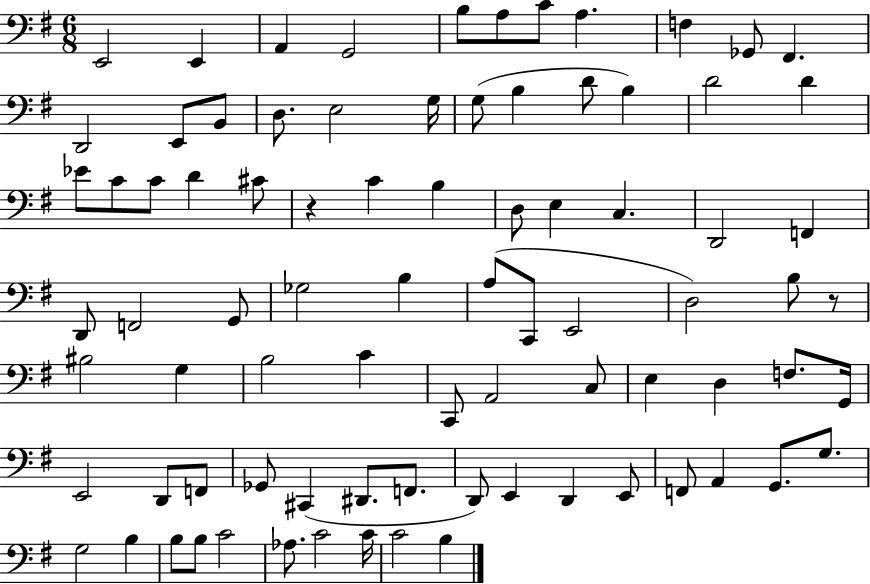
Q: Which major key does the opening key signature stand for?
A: G major